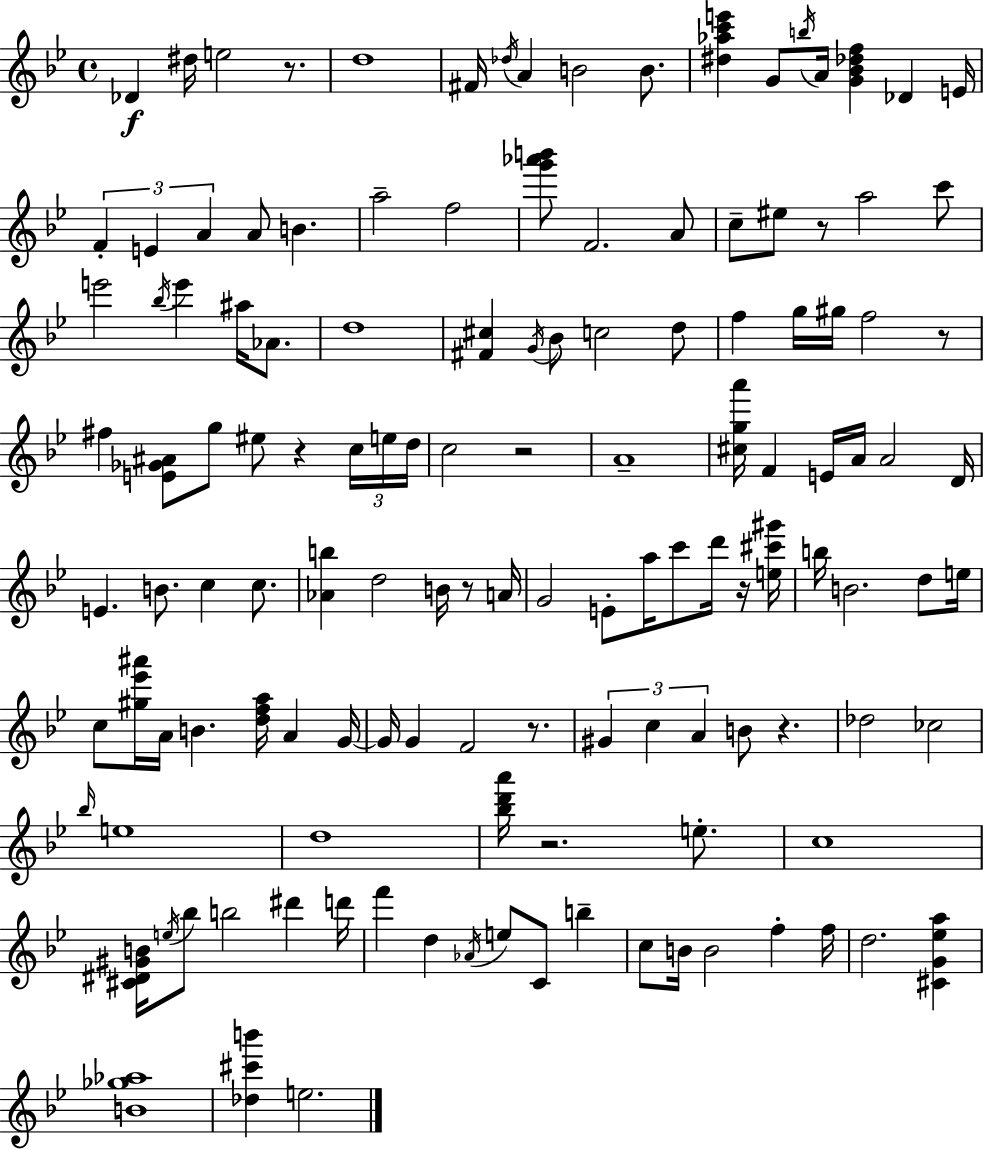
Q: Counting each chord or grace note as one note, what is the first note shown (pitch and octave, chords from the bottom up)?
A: Db4